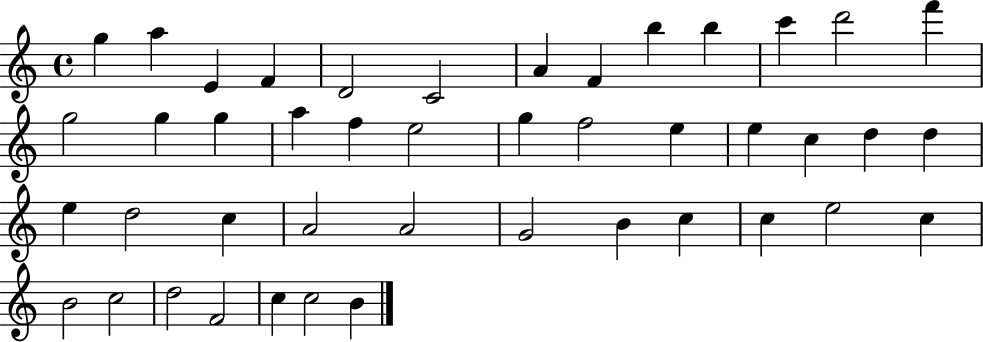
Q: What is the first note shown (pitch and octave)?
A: G5